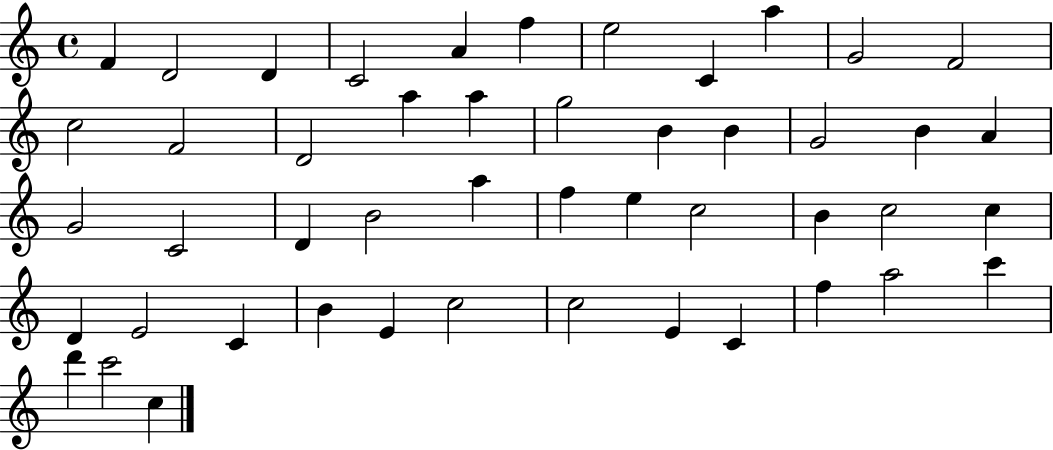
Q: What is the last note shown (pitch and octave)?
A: C5